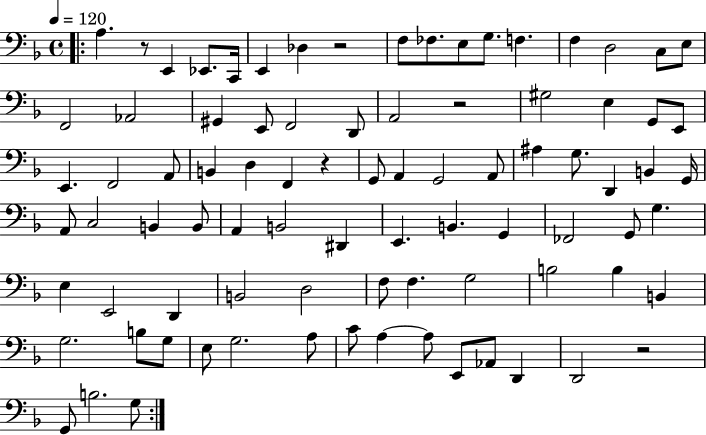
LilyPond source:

{
  \clef bass
  \time 4/4
  \defaultTimeSignature
  \key f \major
  \tempo 4 = 120
  \repeat volta 2 { \bar ".|:" a4. r8 e,4 ees,8. c,16 | e,4 des4 r2 | f8 fes8. e8 g8. f4. | f4 d2 c8 e8 | \break f,2 aes,2 | gis,4 e,8 f,2 d,8 | a,2 r2 | gis2 e4 g,8 e,8 | \break e,4. f,2 a,8 | b,4 d4 f,4 r4 | g,8 a,4 g,2 a,8 | ais4 g8. d,4 b,4 g,16 | \break a,8 c2 b,4 b,8 | a,4 b,2 dis,4 | e,4. b,4. g,4 | fes,2 g,8 g4. | \break e4 e,2 d,4 | b,2 d2 | f8 f4. g2 | b2 b4 b,4 | \break g2. b8 g8 | e8 g2. a8 | c'8 a4~ a8 e,8 aes,8 d,4 | d,2 r2 | \break g,8 b2. g8 | }
}